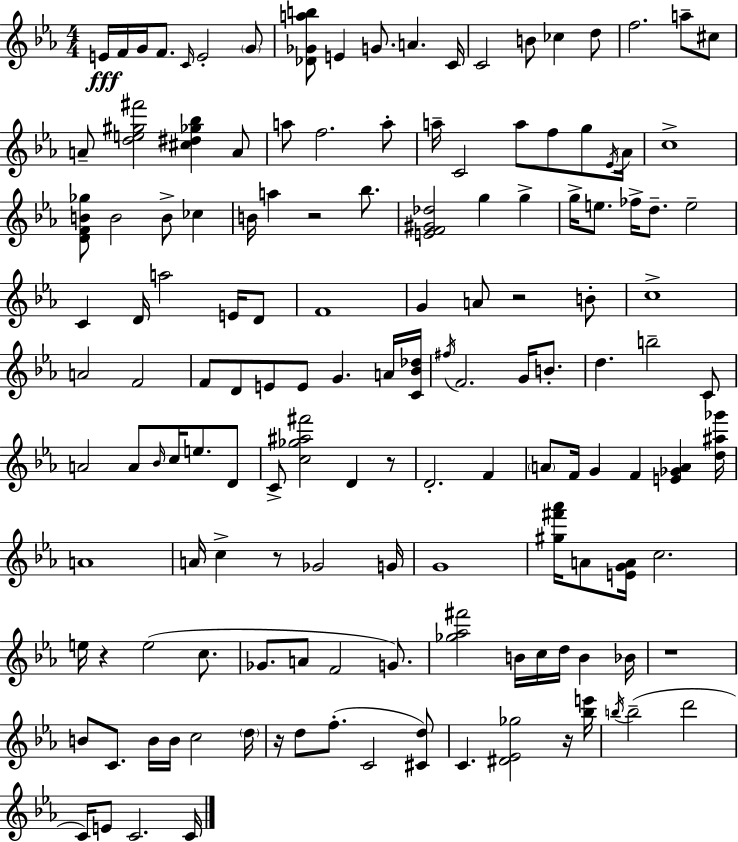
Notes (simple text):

E4/s F4/s G4/s F4/e. {C4/s} E4/h G4/e [Db4,Gb4,A5,B5]/e E4/q G4/e. A4/q. C4/s C4/h B4/e Cb5/q D5/e F5/h. A5/e C#5/e A4/e [D5,E5,G#5,F#6]/h [C#5,D#5,Gb5,Bb5]/q A4/e A5/e F5/h. A5/e A5/s C4/h A5/e F5/e G5/e {Eb4/s} Ab4/s C5/w [D4,F4,B4,Gb5]/e B4/h B4/e Cb5/q B4/s A5/q R/h Bb5/e. [E4,F4,G#4,Db5]/h G5/q G5/q G5/s E5/e. Fb5/s D5/e. E5/h C4/q D4/s A5/h E4/s D4/e F4/w G4/q A4/e R/h B4/e C5/w A4/h F4/h F4/e D4/e E4/e E4/e G4/q. A4/s [C4,Bb4,Db5]/s {F#5/s} F4/h. G4/s B4/e. D5/q. B5/h C4/e A4/h A4/e {Bb4/s} C5/s E5/e. D4/e C4/e [C5,Gb5,A#5,F#6]/h D4/q R/e D4/h. F4/q A4/e F4/s G4/q F4/q [E4,Gb4,A4]/q [D5,A#5,Gb6]/s A4/w A4/s C5/q R/e Gb4/h G4/s G4/w [G#5,F#6,Ab6]/s A4/e [E4,G4,A4]/s C5/h. E5/s R/q E5/h C5/e. Gb4/e. A4/e F4/h G4/e. [Gb5,Ab5,F#6]/h B4/s C5/s D5/s B4/q Bb4/s R/w B4/e C4/e. B4/s B4/s C5/h D5/s R/s D5/e F5/e. C4/h [C#4,D5]/e C4/q. [D#4,Eb4,Gb5]/h R/s [Bb5,E6]/s {B5/s} B5/h D6/h C4/s E4/e C4/h. C4/s